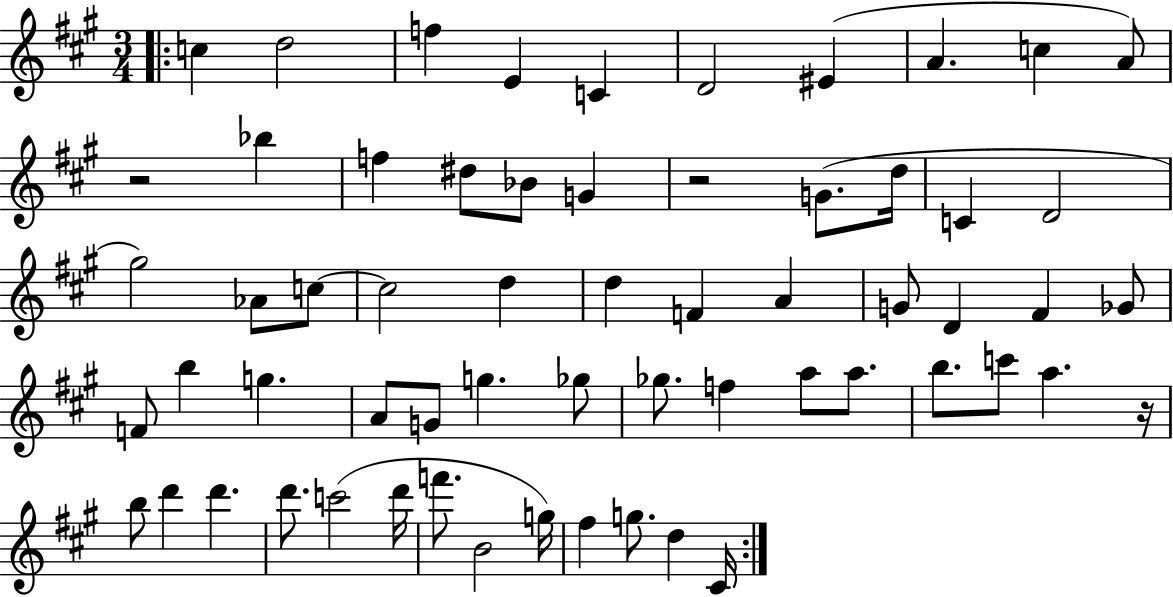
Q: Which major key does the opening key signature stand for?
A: A major